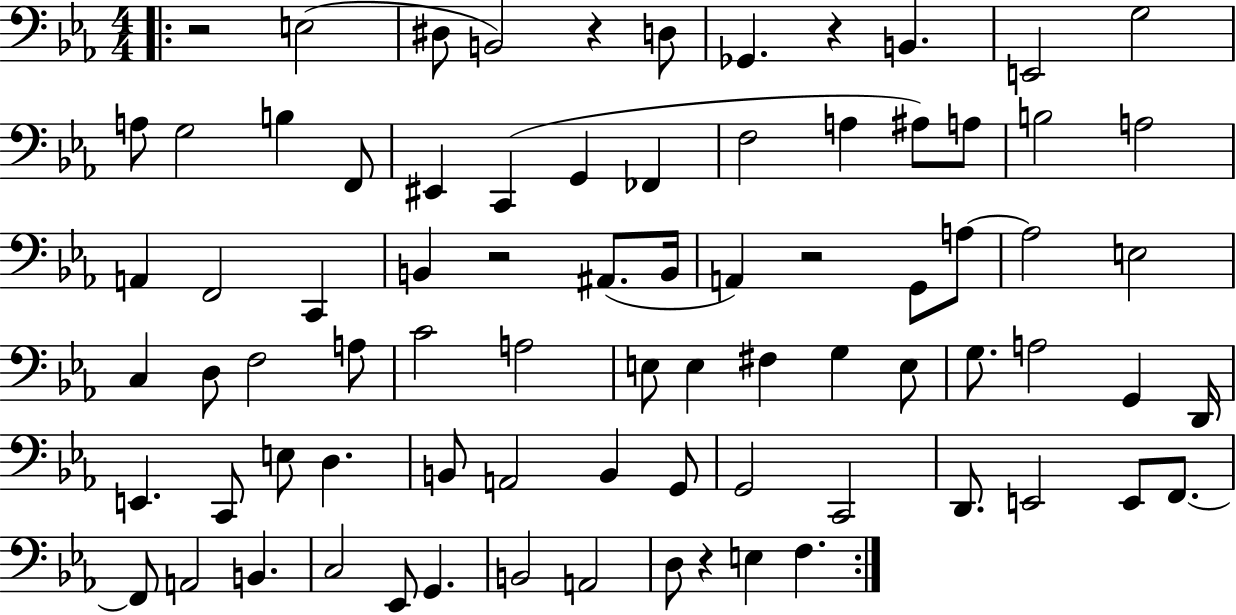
R/h E3/h D#3/e B2/h R/q D3/e Gb2/q. R/q B2/q. E2/h G3/h A3/e G3/h B3/q F2/e E#2/q C2/q G2/q Fb2/q F3/h A3/q A#3/e A3/e B3/h A3/h A2/q F2/h C2/q B2/q R/h A#2/e. B2/s A2/q R/h G2/e A3/e A3/h E3/h C3/q D3/e F3/h A3/e C4/h A3/h E3/e E3/q F#3/q G3/q E3/e G3/e. A3/h G2/q D2/s E2/q. C2/e E3/e D3/q. B2/e A2/h B2/q G2/e G2/h C2/h D2/e. E2/h E2/e F2/e. F2/e A2/h B2/q. C3/h Eb2/e G2/q. B2/h A2/h D3/e R/q E3/q F3/q.